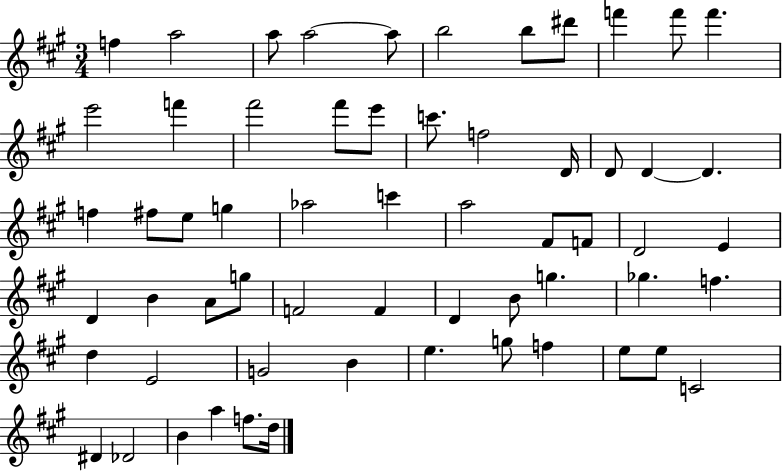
{
  \clef treble
  \numericTimeSignature
  \time 3/4
  \key a \major
  f''4 a''2 | a''8 a''2~ a''8 | b''2 b''8 dis'''8 | f'''4 f'''8 f'''4. | \break e'''2 f'''4 | fis'''2 fis'''8 e'''8 | c'''8. f''2 d'16 | d'8 d'4~ d'4. | \break f''4 fis''8 e''8 g''4 | aes''2 c'''4 | a''2 fis'8 f'8 | d'2 e'4 | \break d'4 b'4 a'8 g''8 | f'2 f'4 | d'4 b'8 g''4. | ges''4. f''4. | \break d''4 e'2 | g'2 b'4 | e''4. g''8 f''4 | e''8 e''8 c'2 | \break dis'4 des'2 | b'4 a''4 f''8. d''16 | \bar "|."
}